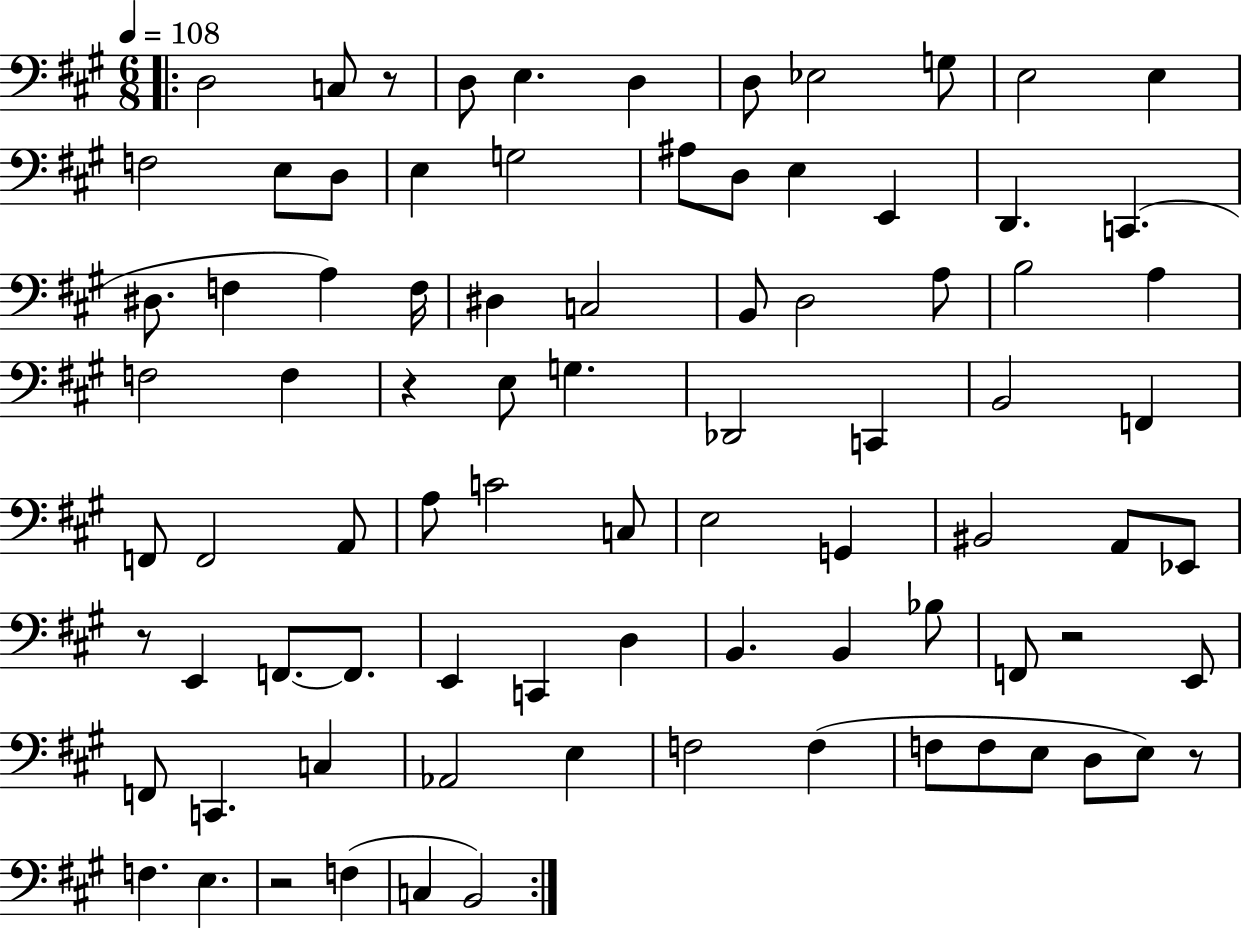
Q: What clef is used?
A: bass